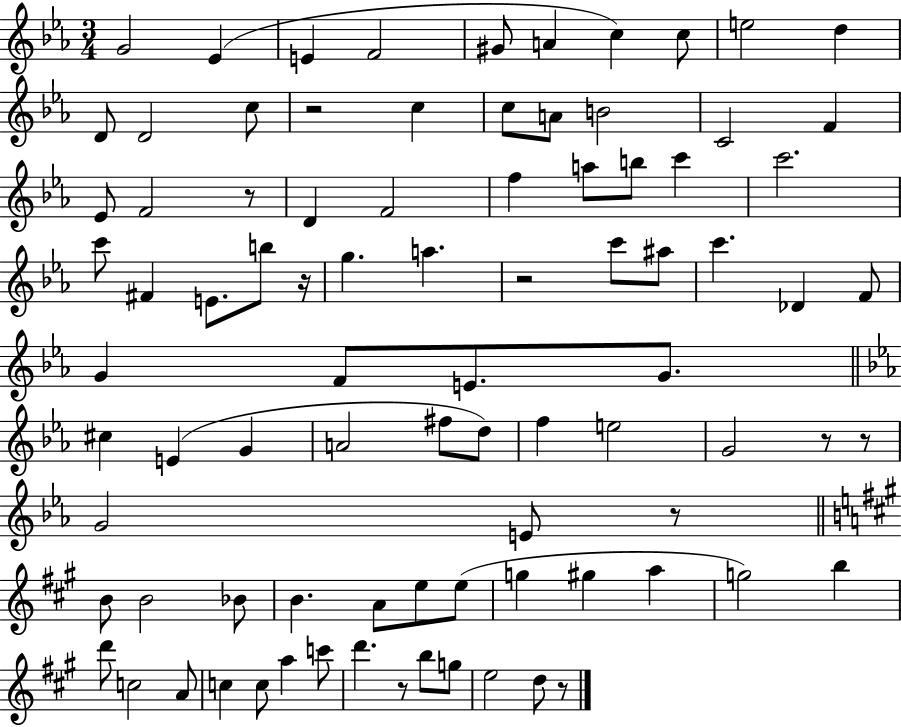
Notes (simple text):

G4/h Eb4/q E4/q F4/h G#4/e A4/q C5/q C5/e E5/h D5/q D4/e D4/h C5/e R/h C5/q C5/e A4/e B4/h C4/h F4/q Eb4/e F4/h R/e D4/q F4/h F5/q A5/e B5/e C6/q C6/h. C6/e F#4/q E4/e. B5/e R/s G5/q. A5/q. R/h C6/e A#5/e C6/q. Db4/q F4/e G4/q F4/e E4/e. G4/e. C#5/q E4/q G4/q A4/h F#5/e D5/e F5/q E5/h G4/h R/e R/e G4/h E4/e R/e B4/e B4/h Bb4/e B4/q. A4/e E5/e E5/e G5/q G#5/q A5/q G5/h B5/q D6/e C5/h A4/e C5/q C5/e A5/q C6/e D6/q. R/e B5/e G5/e E5/h D5/e R/e